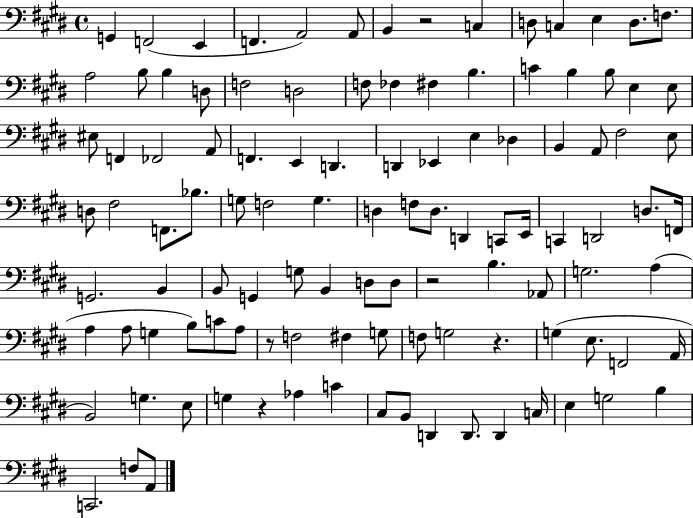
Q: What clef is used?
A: bass